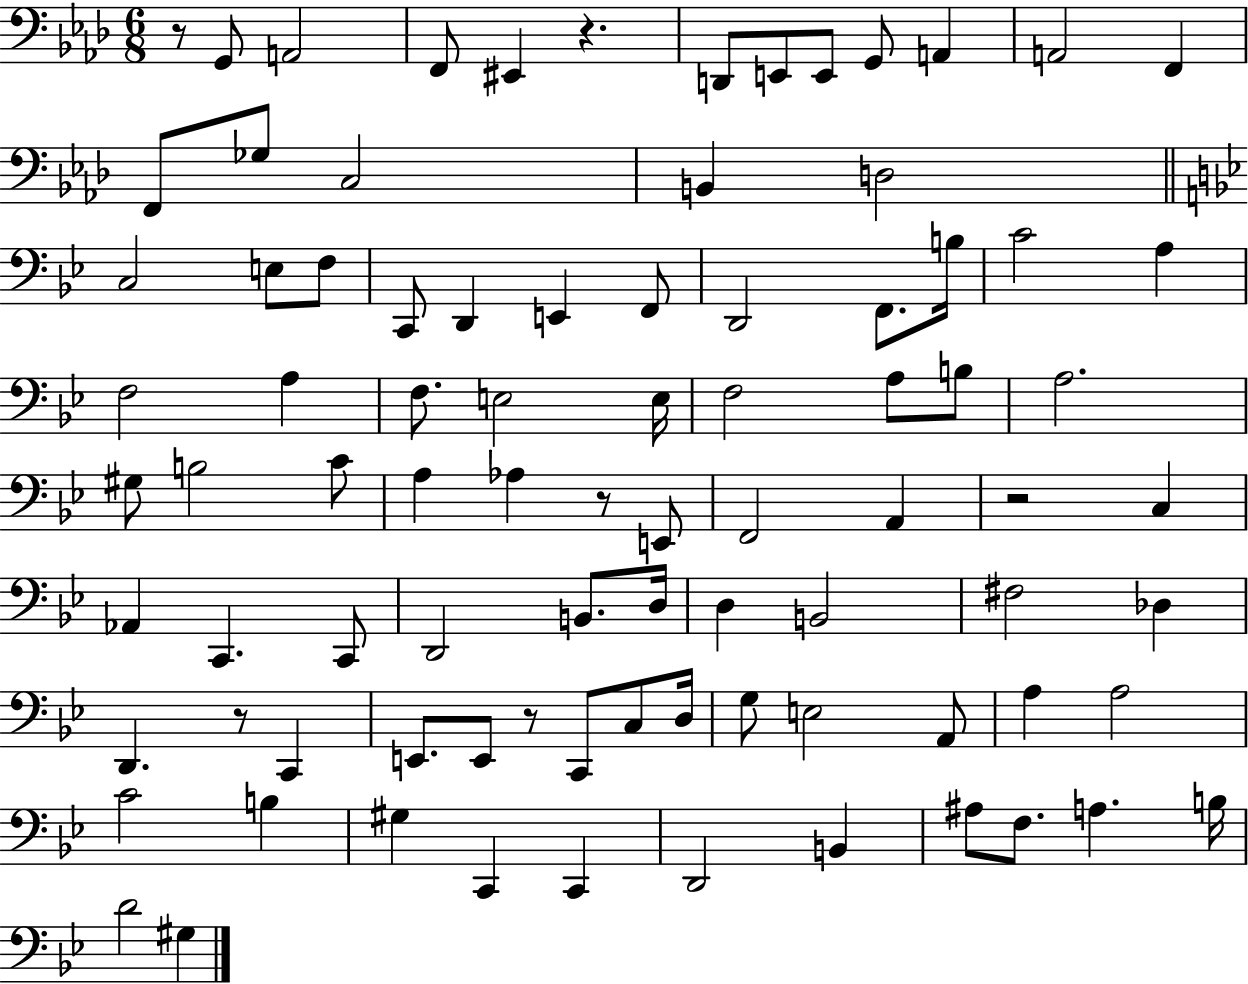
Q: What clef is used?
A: bass